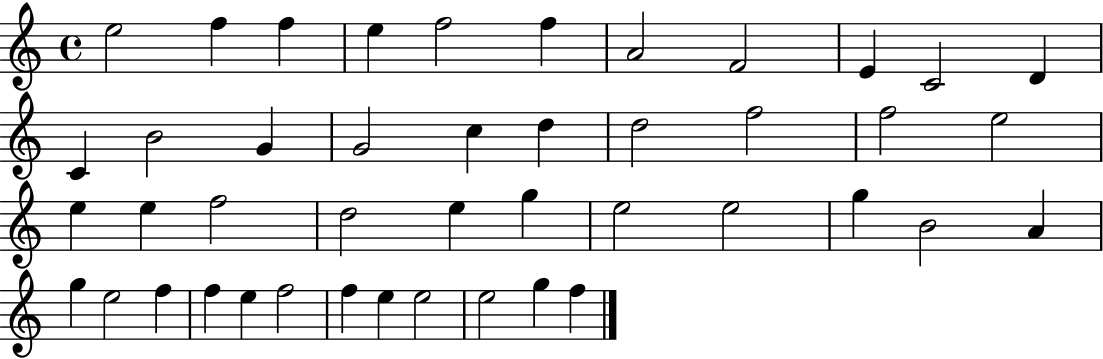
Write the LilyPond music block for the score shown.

{
  \clef treble
  \time 4/4
  \defaultTimeSignature
  \key c \major
  e''2 f''4 f''4 | e''4 f''2 f''4 | a'2 f'2 | e'4 c'2 d'4 | \break c'4 b'2 g'4 | g'2 c''4 d''4 | d''2 f''2 | f''2 e''2 | \break e''4 e''4 f''2 | d''2 e''4 g''4 | e''2 e''2 | g''4 b'2 a'4 | \break g''4 e''2 f''4 | f''4 e''4 f''2 | f''4 e''4 e''2 | e''2 g''4 f''4 | \break \bar "|."
}